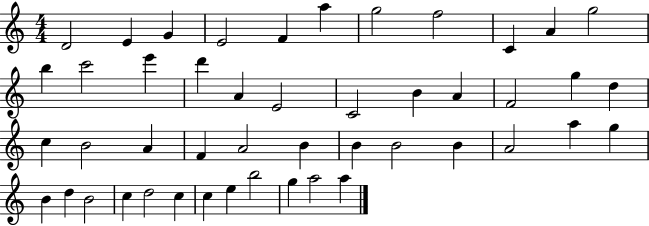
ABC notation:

X:1
T:
M:4/4
L:1/8
K:C
D4 E2 G2 | E4 F2 a2 | g4 f4 | C2 A2 g4 |
b2 c'4 e'2 | d'2 A2 E4 | C4 B2 A2 | F4 g2 d2 |
c2 B4 A2 | F2 A4 B2 | B2 B4 B2 | A4 a2 g2 |
B2 d2 B4 | c2 d4 c2 | c2 e2 b4 | g2 a4 a2 |]